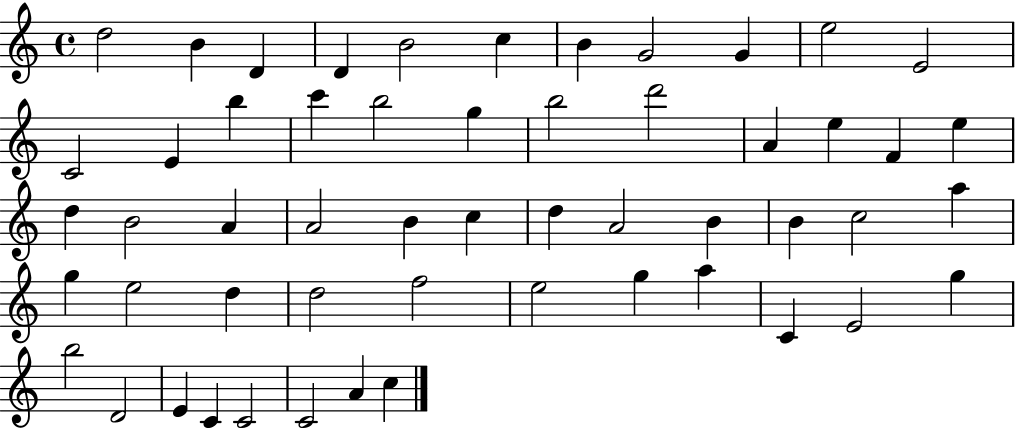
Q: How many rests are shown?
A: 0